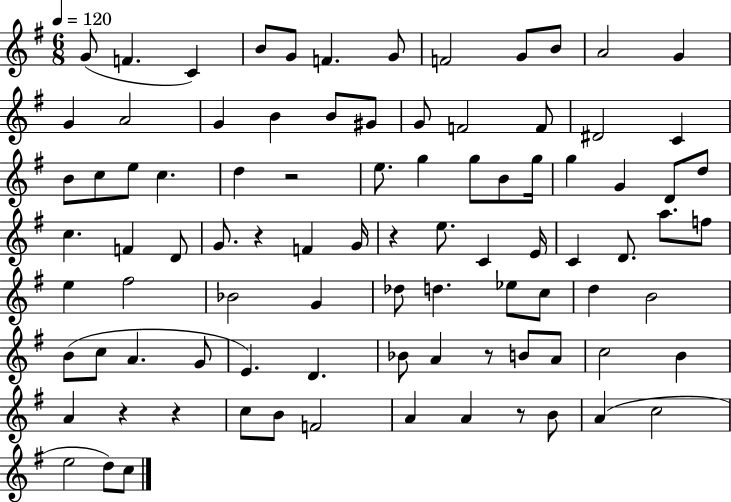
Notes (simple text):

G4/e F4/q. C4/q B4/e G4/e F4/q. G4/e F4/h G4/e B4/e A4/h G4/q G4/q A4/h G4/q B4/q B4/e G#4/e G4/e F4/h F4/e D#4/h C4/q B4/e C5/e E5/e C5/q. D5/q R/h E5/e. G5/q G5/e B4/e G5/s G5/q G4/q D4/e D5/e C5/q. F4/q D4/e G4/e. R/q F4/q G4/s R/q E5/e. C4/q E4/s C4/q D4/e. A5/e. F5/e E5/q F#5/h Bb4/h G4/q Db5/e D5/q. Eb5/e C5/e D5/q B4/h B4/e C5/e A4/q. G4/e E4/q. D4/q. Bb4/e A4/q R/e B4/e A4/e C5/h B4/q A4/q R/q R/q C5/e B4/e F4/h A4/q A4/q R/e B4/e A4/q C5/h E5/h D5/e C5/e